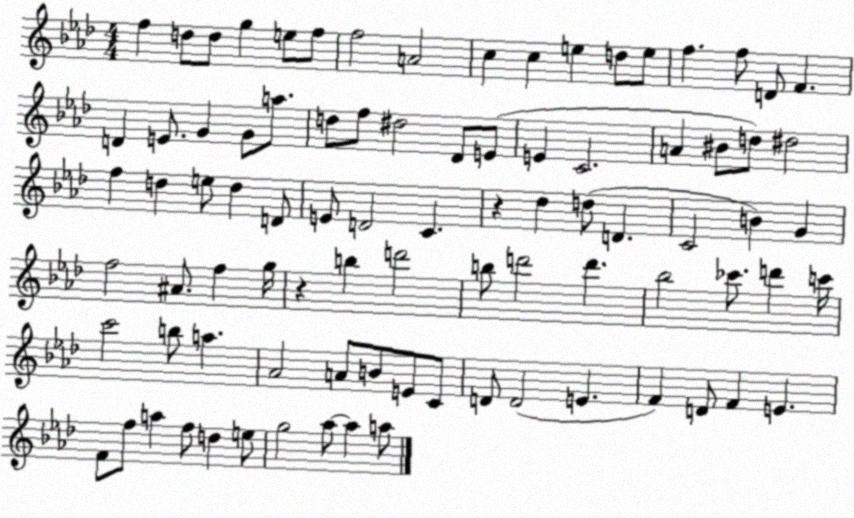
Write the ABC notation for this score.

X:1
T:
M:4/4
L:1/8
K:Ab
f2 =d =d g2 =e f | f4 =A4 | c2 c2 =e2 =d =e | f3 f =D F3 |
=D2 =E3/2 G2 G =a3/2 | =d f ^d4 _D (=E | =E2 C6 | =A2 ^B =d) ^d4 |
f2 =d2 =e =d2 =D | =E =D4 C3 | z2 d2 (=d =D3 | C4 =B2) G2 |
f4 ^A3/2 f2 g/2 | z2 =b2 =d'4 | =b =d'4 =d'3 | b4 _c'3/2 =d'2 =c'/2 |
c'4 =b =a3 | A4 =A =B =E C | =D (=D4 =E3 | F2) =D F2 =E3 |
F f =a2 f =d2 =e | g4 a- a2 =a |]